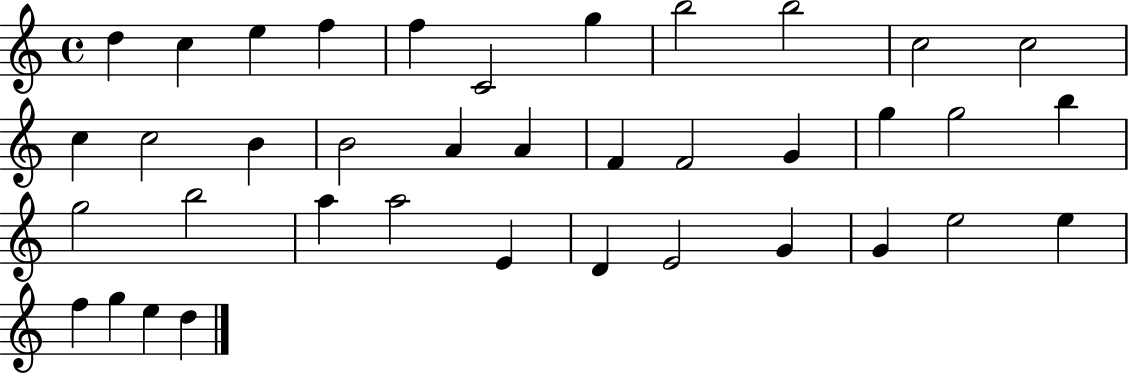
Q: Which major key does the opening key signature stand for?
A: C major